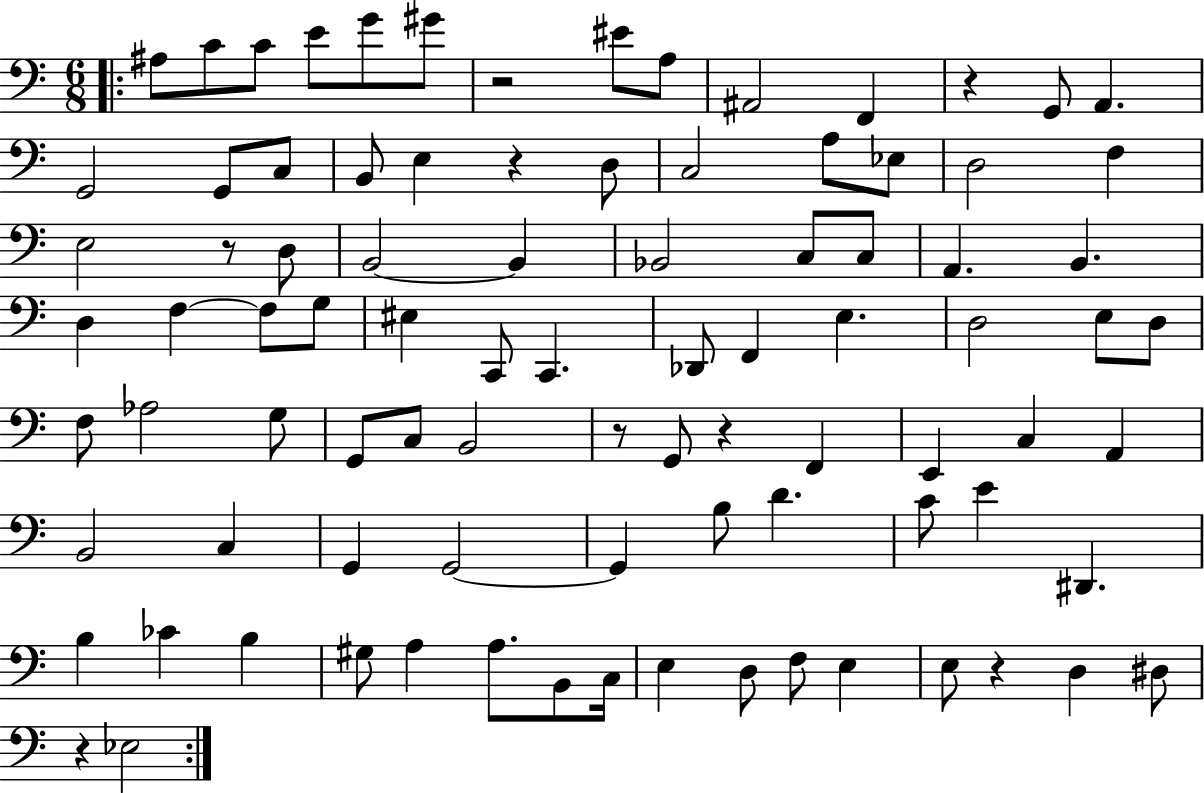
{
  \clef bass
  \numericTimeSignature
  \time 6/8
  \key c \major
  \repeat volta 2 { \bar ".|:" ais8 c'8 c'8 e'8 g'8 gis'8 | r2 eis'8 a8 | ais,2 f,4 | r4 g,8 a,4. | \break g,2 g,8 c8 | b,8 e4 r4 d8 | c2 a8 ees8 | d2 f4 | \break e2 r8 d8 | b,2~ b,4 | bes,2 c8 c8 | a,4. b,4. | \break d4 f4~ f8 g8 | eis4 c,8 c,4. | des,8 f,4 e4. | d2 e8 d8 | \break f8 aes2 g8 | g,8 c8 b,2 | r8 g,8 r4 f,4 | e,4 c4 a,4 | \break b,2 c4 | g,4 g,2~ | g,4 b8 d'4. | c'8 e'4 dis,4. | \break b4 ces'4 b4 | gis8 a4 a8. b,8 c16 | e4 d8 f8 e4 | e8 r4 d4 dis8 | \break r4 ees2 | }
}